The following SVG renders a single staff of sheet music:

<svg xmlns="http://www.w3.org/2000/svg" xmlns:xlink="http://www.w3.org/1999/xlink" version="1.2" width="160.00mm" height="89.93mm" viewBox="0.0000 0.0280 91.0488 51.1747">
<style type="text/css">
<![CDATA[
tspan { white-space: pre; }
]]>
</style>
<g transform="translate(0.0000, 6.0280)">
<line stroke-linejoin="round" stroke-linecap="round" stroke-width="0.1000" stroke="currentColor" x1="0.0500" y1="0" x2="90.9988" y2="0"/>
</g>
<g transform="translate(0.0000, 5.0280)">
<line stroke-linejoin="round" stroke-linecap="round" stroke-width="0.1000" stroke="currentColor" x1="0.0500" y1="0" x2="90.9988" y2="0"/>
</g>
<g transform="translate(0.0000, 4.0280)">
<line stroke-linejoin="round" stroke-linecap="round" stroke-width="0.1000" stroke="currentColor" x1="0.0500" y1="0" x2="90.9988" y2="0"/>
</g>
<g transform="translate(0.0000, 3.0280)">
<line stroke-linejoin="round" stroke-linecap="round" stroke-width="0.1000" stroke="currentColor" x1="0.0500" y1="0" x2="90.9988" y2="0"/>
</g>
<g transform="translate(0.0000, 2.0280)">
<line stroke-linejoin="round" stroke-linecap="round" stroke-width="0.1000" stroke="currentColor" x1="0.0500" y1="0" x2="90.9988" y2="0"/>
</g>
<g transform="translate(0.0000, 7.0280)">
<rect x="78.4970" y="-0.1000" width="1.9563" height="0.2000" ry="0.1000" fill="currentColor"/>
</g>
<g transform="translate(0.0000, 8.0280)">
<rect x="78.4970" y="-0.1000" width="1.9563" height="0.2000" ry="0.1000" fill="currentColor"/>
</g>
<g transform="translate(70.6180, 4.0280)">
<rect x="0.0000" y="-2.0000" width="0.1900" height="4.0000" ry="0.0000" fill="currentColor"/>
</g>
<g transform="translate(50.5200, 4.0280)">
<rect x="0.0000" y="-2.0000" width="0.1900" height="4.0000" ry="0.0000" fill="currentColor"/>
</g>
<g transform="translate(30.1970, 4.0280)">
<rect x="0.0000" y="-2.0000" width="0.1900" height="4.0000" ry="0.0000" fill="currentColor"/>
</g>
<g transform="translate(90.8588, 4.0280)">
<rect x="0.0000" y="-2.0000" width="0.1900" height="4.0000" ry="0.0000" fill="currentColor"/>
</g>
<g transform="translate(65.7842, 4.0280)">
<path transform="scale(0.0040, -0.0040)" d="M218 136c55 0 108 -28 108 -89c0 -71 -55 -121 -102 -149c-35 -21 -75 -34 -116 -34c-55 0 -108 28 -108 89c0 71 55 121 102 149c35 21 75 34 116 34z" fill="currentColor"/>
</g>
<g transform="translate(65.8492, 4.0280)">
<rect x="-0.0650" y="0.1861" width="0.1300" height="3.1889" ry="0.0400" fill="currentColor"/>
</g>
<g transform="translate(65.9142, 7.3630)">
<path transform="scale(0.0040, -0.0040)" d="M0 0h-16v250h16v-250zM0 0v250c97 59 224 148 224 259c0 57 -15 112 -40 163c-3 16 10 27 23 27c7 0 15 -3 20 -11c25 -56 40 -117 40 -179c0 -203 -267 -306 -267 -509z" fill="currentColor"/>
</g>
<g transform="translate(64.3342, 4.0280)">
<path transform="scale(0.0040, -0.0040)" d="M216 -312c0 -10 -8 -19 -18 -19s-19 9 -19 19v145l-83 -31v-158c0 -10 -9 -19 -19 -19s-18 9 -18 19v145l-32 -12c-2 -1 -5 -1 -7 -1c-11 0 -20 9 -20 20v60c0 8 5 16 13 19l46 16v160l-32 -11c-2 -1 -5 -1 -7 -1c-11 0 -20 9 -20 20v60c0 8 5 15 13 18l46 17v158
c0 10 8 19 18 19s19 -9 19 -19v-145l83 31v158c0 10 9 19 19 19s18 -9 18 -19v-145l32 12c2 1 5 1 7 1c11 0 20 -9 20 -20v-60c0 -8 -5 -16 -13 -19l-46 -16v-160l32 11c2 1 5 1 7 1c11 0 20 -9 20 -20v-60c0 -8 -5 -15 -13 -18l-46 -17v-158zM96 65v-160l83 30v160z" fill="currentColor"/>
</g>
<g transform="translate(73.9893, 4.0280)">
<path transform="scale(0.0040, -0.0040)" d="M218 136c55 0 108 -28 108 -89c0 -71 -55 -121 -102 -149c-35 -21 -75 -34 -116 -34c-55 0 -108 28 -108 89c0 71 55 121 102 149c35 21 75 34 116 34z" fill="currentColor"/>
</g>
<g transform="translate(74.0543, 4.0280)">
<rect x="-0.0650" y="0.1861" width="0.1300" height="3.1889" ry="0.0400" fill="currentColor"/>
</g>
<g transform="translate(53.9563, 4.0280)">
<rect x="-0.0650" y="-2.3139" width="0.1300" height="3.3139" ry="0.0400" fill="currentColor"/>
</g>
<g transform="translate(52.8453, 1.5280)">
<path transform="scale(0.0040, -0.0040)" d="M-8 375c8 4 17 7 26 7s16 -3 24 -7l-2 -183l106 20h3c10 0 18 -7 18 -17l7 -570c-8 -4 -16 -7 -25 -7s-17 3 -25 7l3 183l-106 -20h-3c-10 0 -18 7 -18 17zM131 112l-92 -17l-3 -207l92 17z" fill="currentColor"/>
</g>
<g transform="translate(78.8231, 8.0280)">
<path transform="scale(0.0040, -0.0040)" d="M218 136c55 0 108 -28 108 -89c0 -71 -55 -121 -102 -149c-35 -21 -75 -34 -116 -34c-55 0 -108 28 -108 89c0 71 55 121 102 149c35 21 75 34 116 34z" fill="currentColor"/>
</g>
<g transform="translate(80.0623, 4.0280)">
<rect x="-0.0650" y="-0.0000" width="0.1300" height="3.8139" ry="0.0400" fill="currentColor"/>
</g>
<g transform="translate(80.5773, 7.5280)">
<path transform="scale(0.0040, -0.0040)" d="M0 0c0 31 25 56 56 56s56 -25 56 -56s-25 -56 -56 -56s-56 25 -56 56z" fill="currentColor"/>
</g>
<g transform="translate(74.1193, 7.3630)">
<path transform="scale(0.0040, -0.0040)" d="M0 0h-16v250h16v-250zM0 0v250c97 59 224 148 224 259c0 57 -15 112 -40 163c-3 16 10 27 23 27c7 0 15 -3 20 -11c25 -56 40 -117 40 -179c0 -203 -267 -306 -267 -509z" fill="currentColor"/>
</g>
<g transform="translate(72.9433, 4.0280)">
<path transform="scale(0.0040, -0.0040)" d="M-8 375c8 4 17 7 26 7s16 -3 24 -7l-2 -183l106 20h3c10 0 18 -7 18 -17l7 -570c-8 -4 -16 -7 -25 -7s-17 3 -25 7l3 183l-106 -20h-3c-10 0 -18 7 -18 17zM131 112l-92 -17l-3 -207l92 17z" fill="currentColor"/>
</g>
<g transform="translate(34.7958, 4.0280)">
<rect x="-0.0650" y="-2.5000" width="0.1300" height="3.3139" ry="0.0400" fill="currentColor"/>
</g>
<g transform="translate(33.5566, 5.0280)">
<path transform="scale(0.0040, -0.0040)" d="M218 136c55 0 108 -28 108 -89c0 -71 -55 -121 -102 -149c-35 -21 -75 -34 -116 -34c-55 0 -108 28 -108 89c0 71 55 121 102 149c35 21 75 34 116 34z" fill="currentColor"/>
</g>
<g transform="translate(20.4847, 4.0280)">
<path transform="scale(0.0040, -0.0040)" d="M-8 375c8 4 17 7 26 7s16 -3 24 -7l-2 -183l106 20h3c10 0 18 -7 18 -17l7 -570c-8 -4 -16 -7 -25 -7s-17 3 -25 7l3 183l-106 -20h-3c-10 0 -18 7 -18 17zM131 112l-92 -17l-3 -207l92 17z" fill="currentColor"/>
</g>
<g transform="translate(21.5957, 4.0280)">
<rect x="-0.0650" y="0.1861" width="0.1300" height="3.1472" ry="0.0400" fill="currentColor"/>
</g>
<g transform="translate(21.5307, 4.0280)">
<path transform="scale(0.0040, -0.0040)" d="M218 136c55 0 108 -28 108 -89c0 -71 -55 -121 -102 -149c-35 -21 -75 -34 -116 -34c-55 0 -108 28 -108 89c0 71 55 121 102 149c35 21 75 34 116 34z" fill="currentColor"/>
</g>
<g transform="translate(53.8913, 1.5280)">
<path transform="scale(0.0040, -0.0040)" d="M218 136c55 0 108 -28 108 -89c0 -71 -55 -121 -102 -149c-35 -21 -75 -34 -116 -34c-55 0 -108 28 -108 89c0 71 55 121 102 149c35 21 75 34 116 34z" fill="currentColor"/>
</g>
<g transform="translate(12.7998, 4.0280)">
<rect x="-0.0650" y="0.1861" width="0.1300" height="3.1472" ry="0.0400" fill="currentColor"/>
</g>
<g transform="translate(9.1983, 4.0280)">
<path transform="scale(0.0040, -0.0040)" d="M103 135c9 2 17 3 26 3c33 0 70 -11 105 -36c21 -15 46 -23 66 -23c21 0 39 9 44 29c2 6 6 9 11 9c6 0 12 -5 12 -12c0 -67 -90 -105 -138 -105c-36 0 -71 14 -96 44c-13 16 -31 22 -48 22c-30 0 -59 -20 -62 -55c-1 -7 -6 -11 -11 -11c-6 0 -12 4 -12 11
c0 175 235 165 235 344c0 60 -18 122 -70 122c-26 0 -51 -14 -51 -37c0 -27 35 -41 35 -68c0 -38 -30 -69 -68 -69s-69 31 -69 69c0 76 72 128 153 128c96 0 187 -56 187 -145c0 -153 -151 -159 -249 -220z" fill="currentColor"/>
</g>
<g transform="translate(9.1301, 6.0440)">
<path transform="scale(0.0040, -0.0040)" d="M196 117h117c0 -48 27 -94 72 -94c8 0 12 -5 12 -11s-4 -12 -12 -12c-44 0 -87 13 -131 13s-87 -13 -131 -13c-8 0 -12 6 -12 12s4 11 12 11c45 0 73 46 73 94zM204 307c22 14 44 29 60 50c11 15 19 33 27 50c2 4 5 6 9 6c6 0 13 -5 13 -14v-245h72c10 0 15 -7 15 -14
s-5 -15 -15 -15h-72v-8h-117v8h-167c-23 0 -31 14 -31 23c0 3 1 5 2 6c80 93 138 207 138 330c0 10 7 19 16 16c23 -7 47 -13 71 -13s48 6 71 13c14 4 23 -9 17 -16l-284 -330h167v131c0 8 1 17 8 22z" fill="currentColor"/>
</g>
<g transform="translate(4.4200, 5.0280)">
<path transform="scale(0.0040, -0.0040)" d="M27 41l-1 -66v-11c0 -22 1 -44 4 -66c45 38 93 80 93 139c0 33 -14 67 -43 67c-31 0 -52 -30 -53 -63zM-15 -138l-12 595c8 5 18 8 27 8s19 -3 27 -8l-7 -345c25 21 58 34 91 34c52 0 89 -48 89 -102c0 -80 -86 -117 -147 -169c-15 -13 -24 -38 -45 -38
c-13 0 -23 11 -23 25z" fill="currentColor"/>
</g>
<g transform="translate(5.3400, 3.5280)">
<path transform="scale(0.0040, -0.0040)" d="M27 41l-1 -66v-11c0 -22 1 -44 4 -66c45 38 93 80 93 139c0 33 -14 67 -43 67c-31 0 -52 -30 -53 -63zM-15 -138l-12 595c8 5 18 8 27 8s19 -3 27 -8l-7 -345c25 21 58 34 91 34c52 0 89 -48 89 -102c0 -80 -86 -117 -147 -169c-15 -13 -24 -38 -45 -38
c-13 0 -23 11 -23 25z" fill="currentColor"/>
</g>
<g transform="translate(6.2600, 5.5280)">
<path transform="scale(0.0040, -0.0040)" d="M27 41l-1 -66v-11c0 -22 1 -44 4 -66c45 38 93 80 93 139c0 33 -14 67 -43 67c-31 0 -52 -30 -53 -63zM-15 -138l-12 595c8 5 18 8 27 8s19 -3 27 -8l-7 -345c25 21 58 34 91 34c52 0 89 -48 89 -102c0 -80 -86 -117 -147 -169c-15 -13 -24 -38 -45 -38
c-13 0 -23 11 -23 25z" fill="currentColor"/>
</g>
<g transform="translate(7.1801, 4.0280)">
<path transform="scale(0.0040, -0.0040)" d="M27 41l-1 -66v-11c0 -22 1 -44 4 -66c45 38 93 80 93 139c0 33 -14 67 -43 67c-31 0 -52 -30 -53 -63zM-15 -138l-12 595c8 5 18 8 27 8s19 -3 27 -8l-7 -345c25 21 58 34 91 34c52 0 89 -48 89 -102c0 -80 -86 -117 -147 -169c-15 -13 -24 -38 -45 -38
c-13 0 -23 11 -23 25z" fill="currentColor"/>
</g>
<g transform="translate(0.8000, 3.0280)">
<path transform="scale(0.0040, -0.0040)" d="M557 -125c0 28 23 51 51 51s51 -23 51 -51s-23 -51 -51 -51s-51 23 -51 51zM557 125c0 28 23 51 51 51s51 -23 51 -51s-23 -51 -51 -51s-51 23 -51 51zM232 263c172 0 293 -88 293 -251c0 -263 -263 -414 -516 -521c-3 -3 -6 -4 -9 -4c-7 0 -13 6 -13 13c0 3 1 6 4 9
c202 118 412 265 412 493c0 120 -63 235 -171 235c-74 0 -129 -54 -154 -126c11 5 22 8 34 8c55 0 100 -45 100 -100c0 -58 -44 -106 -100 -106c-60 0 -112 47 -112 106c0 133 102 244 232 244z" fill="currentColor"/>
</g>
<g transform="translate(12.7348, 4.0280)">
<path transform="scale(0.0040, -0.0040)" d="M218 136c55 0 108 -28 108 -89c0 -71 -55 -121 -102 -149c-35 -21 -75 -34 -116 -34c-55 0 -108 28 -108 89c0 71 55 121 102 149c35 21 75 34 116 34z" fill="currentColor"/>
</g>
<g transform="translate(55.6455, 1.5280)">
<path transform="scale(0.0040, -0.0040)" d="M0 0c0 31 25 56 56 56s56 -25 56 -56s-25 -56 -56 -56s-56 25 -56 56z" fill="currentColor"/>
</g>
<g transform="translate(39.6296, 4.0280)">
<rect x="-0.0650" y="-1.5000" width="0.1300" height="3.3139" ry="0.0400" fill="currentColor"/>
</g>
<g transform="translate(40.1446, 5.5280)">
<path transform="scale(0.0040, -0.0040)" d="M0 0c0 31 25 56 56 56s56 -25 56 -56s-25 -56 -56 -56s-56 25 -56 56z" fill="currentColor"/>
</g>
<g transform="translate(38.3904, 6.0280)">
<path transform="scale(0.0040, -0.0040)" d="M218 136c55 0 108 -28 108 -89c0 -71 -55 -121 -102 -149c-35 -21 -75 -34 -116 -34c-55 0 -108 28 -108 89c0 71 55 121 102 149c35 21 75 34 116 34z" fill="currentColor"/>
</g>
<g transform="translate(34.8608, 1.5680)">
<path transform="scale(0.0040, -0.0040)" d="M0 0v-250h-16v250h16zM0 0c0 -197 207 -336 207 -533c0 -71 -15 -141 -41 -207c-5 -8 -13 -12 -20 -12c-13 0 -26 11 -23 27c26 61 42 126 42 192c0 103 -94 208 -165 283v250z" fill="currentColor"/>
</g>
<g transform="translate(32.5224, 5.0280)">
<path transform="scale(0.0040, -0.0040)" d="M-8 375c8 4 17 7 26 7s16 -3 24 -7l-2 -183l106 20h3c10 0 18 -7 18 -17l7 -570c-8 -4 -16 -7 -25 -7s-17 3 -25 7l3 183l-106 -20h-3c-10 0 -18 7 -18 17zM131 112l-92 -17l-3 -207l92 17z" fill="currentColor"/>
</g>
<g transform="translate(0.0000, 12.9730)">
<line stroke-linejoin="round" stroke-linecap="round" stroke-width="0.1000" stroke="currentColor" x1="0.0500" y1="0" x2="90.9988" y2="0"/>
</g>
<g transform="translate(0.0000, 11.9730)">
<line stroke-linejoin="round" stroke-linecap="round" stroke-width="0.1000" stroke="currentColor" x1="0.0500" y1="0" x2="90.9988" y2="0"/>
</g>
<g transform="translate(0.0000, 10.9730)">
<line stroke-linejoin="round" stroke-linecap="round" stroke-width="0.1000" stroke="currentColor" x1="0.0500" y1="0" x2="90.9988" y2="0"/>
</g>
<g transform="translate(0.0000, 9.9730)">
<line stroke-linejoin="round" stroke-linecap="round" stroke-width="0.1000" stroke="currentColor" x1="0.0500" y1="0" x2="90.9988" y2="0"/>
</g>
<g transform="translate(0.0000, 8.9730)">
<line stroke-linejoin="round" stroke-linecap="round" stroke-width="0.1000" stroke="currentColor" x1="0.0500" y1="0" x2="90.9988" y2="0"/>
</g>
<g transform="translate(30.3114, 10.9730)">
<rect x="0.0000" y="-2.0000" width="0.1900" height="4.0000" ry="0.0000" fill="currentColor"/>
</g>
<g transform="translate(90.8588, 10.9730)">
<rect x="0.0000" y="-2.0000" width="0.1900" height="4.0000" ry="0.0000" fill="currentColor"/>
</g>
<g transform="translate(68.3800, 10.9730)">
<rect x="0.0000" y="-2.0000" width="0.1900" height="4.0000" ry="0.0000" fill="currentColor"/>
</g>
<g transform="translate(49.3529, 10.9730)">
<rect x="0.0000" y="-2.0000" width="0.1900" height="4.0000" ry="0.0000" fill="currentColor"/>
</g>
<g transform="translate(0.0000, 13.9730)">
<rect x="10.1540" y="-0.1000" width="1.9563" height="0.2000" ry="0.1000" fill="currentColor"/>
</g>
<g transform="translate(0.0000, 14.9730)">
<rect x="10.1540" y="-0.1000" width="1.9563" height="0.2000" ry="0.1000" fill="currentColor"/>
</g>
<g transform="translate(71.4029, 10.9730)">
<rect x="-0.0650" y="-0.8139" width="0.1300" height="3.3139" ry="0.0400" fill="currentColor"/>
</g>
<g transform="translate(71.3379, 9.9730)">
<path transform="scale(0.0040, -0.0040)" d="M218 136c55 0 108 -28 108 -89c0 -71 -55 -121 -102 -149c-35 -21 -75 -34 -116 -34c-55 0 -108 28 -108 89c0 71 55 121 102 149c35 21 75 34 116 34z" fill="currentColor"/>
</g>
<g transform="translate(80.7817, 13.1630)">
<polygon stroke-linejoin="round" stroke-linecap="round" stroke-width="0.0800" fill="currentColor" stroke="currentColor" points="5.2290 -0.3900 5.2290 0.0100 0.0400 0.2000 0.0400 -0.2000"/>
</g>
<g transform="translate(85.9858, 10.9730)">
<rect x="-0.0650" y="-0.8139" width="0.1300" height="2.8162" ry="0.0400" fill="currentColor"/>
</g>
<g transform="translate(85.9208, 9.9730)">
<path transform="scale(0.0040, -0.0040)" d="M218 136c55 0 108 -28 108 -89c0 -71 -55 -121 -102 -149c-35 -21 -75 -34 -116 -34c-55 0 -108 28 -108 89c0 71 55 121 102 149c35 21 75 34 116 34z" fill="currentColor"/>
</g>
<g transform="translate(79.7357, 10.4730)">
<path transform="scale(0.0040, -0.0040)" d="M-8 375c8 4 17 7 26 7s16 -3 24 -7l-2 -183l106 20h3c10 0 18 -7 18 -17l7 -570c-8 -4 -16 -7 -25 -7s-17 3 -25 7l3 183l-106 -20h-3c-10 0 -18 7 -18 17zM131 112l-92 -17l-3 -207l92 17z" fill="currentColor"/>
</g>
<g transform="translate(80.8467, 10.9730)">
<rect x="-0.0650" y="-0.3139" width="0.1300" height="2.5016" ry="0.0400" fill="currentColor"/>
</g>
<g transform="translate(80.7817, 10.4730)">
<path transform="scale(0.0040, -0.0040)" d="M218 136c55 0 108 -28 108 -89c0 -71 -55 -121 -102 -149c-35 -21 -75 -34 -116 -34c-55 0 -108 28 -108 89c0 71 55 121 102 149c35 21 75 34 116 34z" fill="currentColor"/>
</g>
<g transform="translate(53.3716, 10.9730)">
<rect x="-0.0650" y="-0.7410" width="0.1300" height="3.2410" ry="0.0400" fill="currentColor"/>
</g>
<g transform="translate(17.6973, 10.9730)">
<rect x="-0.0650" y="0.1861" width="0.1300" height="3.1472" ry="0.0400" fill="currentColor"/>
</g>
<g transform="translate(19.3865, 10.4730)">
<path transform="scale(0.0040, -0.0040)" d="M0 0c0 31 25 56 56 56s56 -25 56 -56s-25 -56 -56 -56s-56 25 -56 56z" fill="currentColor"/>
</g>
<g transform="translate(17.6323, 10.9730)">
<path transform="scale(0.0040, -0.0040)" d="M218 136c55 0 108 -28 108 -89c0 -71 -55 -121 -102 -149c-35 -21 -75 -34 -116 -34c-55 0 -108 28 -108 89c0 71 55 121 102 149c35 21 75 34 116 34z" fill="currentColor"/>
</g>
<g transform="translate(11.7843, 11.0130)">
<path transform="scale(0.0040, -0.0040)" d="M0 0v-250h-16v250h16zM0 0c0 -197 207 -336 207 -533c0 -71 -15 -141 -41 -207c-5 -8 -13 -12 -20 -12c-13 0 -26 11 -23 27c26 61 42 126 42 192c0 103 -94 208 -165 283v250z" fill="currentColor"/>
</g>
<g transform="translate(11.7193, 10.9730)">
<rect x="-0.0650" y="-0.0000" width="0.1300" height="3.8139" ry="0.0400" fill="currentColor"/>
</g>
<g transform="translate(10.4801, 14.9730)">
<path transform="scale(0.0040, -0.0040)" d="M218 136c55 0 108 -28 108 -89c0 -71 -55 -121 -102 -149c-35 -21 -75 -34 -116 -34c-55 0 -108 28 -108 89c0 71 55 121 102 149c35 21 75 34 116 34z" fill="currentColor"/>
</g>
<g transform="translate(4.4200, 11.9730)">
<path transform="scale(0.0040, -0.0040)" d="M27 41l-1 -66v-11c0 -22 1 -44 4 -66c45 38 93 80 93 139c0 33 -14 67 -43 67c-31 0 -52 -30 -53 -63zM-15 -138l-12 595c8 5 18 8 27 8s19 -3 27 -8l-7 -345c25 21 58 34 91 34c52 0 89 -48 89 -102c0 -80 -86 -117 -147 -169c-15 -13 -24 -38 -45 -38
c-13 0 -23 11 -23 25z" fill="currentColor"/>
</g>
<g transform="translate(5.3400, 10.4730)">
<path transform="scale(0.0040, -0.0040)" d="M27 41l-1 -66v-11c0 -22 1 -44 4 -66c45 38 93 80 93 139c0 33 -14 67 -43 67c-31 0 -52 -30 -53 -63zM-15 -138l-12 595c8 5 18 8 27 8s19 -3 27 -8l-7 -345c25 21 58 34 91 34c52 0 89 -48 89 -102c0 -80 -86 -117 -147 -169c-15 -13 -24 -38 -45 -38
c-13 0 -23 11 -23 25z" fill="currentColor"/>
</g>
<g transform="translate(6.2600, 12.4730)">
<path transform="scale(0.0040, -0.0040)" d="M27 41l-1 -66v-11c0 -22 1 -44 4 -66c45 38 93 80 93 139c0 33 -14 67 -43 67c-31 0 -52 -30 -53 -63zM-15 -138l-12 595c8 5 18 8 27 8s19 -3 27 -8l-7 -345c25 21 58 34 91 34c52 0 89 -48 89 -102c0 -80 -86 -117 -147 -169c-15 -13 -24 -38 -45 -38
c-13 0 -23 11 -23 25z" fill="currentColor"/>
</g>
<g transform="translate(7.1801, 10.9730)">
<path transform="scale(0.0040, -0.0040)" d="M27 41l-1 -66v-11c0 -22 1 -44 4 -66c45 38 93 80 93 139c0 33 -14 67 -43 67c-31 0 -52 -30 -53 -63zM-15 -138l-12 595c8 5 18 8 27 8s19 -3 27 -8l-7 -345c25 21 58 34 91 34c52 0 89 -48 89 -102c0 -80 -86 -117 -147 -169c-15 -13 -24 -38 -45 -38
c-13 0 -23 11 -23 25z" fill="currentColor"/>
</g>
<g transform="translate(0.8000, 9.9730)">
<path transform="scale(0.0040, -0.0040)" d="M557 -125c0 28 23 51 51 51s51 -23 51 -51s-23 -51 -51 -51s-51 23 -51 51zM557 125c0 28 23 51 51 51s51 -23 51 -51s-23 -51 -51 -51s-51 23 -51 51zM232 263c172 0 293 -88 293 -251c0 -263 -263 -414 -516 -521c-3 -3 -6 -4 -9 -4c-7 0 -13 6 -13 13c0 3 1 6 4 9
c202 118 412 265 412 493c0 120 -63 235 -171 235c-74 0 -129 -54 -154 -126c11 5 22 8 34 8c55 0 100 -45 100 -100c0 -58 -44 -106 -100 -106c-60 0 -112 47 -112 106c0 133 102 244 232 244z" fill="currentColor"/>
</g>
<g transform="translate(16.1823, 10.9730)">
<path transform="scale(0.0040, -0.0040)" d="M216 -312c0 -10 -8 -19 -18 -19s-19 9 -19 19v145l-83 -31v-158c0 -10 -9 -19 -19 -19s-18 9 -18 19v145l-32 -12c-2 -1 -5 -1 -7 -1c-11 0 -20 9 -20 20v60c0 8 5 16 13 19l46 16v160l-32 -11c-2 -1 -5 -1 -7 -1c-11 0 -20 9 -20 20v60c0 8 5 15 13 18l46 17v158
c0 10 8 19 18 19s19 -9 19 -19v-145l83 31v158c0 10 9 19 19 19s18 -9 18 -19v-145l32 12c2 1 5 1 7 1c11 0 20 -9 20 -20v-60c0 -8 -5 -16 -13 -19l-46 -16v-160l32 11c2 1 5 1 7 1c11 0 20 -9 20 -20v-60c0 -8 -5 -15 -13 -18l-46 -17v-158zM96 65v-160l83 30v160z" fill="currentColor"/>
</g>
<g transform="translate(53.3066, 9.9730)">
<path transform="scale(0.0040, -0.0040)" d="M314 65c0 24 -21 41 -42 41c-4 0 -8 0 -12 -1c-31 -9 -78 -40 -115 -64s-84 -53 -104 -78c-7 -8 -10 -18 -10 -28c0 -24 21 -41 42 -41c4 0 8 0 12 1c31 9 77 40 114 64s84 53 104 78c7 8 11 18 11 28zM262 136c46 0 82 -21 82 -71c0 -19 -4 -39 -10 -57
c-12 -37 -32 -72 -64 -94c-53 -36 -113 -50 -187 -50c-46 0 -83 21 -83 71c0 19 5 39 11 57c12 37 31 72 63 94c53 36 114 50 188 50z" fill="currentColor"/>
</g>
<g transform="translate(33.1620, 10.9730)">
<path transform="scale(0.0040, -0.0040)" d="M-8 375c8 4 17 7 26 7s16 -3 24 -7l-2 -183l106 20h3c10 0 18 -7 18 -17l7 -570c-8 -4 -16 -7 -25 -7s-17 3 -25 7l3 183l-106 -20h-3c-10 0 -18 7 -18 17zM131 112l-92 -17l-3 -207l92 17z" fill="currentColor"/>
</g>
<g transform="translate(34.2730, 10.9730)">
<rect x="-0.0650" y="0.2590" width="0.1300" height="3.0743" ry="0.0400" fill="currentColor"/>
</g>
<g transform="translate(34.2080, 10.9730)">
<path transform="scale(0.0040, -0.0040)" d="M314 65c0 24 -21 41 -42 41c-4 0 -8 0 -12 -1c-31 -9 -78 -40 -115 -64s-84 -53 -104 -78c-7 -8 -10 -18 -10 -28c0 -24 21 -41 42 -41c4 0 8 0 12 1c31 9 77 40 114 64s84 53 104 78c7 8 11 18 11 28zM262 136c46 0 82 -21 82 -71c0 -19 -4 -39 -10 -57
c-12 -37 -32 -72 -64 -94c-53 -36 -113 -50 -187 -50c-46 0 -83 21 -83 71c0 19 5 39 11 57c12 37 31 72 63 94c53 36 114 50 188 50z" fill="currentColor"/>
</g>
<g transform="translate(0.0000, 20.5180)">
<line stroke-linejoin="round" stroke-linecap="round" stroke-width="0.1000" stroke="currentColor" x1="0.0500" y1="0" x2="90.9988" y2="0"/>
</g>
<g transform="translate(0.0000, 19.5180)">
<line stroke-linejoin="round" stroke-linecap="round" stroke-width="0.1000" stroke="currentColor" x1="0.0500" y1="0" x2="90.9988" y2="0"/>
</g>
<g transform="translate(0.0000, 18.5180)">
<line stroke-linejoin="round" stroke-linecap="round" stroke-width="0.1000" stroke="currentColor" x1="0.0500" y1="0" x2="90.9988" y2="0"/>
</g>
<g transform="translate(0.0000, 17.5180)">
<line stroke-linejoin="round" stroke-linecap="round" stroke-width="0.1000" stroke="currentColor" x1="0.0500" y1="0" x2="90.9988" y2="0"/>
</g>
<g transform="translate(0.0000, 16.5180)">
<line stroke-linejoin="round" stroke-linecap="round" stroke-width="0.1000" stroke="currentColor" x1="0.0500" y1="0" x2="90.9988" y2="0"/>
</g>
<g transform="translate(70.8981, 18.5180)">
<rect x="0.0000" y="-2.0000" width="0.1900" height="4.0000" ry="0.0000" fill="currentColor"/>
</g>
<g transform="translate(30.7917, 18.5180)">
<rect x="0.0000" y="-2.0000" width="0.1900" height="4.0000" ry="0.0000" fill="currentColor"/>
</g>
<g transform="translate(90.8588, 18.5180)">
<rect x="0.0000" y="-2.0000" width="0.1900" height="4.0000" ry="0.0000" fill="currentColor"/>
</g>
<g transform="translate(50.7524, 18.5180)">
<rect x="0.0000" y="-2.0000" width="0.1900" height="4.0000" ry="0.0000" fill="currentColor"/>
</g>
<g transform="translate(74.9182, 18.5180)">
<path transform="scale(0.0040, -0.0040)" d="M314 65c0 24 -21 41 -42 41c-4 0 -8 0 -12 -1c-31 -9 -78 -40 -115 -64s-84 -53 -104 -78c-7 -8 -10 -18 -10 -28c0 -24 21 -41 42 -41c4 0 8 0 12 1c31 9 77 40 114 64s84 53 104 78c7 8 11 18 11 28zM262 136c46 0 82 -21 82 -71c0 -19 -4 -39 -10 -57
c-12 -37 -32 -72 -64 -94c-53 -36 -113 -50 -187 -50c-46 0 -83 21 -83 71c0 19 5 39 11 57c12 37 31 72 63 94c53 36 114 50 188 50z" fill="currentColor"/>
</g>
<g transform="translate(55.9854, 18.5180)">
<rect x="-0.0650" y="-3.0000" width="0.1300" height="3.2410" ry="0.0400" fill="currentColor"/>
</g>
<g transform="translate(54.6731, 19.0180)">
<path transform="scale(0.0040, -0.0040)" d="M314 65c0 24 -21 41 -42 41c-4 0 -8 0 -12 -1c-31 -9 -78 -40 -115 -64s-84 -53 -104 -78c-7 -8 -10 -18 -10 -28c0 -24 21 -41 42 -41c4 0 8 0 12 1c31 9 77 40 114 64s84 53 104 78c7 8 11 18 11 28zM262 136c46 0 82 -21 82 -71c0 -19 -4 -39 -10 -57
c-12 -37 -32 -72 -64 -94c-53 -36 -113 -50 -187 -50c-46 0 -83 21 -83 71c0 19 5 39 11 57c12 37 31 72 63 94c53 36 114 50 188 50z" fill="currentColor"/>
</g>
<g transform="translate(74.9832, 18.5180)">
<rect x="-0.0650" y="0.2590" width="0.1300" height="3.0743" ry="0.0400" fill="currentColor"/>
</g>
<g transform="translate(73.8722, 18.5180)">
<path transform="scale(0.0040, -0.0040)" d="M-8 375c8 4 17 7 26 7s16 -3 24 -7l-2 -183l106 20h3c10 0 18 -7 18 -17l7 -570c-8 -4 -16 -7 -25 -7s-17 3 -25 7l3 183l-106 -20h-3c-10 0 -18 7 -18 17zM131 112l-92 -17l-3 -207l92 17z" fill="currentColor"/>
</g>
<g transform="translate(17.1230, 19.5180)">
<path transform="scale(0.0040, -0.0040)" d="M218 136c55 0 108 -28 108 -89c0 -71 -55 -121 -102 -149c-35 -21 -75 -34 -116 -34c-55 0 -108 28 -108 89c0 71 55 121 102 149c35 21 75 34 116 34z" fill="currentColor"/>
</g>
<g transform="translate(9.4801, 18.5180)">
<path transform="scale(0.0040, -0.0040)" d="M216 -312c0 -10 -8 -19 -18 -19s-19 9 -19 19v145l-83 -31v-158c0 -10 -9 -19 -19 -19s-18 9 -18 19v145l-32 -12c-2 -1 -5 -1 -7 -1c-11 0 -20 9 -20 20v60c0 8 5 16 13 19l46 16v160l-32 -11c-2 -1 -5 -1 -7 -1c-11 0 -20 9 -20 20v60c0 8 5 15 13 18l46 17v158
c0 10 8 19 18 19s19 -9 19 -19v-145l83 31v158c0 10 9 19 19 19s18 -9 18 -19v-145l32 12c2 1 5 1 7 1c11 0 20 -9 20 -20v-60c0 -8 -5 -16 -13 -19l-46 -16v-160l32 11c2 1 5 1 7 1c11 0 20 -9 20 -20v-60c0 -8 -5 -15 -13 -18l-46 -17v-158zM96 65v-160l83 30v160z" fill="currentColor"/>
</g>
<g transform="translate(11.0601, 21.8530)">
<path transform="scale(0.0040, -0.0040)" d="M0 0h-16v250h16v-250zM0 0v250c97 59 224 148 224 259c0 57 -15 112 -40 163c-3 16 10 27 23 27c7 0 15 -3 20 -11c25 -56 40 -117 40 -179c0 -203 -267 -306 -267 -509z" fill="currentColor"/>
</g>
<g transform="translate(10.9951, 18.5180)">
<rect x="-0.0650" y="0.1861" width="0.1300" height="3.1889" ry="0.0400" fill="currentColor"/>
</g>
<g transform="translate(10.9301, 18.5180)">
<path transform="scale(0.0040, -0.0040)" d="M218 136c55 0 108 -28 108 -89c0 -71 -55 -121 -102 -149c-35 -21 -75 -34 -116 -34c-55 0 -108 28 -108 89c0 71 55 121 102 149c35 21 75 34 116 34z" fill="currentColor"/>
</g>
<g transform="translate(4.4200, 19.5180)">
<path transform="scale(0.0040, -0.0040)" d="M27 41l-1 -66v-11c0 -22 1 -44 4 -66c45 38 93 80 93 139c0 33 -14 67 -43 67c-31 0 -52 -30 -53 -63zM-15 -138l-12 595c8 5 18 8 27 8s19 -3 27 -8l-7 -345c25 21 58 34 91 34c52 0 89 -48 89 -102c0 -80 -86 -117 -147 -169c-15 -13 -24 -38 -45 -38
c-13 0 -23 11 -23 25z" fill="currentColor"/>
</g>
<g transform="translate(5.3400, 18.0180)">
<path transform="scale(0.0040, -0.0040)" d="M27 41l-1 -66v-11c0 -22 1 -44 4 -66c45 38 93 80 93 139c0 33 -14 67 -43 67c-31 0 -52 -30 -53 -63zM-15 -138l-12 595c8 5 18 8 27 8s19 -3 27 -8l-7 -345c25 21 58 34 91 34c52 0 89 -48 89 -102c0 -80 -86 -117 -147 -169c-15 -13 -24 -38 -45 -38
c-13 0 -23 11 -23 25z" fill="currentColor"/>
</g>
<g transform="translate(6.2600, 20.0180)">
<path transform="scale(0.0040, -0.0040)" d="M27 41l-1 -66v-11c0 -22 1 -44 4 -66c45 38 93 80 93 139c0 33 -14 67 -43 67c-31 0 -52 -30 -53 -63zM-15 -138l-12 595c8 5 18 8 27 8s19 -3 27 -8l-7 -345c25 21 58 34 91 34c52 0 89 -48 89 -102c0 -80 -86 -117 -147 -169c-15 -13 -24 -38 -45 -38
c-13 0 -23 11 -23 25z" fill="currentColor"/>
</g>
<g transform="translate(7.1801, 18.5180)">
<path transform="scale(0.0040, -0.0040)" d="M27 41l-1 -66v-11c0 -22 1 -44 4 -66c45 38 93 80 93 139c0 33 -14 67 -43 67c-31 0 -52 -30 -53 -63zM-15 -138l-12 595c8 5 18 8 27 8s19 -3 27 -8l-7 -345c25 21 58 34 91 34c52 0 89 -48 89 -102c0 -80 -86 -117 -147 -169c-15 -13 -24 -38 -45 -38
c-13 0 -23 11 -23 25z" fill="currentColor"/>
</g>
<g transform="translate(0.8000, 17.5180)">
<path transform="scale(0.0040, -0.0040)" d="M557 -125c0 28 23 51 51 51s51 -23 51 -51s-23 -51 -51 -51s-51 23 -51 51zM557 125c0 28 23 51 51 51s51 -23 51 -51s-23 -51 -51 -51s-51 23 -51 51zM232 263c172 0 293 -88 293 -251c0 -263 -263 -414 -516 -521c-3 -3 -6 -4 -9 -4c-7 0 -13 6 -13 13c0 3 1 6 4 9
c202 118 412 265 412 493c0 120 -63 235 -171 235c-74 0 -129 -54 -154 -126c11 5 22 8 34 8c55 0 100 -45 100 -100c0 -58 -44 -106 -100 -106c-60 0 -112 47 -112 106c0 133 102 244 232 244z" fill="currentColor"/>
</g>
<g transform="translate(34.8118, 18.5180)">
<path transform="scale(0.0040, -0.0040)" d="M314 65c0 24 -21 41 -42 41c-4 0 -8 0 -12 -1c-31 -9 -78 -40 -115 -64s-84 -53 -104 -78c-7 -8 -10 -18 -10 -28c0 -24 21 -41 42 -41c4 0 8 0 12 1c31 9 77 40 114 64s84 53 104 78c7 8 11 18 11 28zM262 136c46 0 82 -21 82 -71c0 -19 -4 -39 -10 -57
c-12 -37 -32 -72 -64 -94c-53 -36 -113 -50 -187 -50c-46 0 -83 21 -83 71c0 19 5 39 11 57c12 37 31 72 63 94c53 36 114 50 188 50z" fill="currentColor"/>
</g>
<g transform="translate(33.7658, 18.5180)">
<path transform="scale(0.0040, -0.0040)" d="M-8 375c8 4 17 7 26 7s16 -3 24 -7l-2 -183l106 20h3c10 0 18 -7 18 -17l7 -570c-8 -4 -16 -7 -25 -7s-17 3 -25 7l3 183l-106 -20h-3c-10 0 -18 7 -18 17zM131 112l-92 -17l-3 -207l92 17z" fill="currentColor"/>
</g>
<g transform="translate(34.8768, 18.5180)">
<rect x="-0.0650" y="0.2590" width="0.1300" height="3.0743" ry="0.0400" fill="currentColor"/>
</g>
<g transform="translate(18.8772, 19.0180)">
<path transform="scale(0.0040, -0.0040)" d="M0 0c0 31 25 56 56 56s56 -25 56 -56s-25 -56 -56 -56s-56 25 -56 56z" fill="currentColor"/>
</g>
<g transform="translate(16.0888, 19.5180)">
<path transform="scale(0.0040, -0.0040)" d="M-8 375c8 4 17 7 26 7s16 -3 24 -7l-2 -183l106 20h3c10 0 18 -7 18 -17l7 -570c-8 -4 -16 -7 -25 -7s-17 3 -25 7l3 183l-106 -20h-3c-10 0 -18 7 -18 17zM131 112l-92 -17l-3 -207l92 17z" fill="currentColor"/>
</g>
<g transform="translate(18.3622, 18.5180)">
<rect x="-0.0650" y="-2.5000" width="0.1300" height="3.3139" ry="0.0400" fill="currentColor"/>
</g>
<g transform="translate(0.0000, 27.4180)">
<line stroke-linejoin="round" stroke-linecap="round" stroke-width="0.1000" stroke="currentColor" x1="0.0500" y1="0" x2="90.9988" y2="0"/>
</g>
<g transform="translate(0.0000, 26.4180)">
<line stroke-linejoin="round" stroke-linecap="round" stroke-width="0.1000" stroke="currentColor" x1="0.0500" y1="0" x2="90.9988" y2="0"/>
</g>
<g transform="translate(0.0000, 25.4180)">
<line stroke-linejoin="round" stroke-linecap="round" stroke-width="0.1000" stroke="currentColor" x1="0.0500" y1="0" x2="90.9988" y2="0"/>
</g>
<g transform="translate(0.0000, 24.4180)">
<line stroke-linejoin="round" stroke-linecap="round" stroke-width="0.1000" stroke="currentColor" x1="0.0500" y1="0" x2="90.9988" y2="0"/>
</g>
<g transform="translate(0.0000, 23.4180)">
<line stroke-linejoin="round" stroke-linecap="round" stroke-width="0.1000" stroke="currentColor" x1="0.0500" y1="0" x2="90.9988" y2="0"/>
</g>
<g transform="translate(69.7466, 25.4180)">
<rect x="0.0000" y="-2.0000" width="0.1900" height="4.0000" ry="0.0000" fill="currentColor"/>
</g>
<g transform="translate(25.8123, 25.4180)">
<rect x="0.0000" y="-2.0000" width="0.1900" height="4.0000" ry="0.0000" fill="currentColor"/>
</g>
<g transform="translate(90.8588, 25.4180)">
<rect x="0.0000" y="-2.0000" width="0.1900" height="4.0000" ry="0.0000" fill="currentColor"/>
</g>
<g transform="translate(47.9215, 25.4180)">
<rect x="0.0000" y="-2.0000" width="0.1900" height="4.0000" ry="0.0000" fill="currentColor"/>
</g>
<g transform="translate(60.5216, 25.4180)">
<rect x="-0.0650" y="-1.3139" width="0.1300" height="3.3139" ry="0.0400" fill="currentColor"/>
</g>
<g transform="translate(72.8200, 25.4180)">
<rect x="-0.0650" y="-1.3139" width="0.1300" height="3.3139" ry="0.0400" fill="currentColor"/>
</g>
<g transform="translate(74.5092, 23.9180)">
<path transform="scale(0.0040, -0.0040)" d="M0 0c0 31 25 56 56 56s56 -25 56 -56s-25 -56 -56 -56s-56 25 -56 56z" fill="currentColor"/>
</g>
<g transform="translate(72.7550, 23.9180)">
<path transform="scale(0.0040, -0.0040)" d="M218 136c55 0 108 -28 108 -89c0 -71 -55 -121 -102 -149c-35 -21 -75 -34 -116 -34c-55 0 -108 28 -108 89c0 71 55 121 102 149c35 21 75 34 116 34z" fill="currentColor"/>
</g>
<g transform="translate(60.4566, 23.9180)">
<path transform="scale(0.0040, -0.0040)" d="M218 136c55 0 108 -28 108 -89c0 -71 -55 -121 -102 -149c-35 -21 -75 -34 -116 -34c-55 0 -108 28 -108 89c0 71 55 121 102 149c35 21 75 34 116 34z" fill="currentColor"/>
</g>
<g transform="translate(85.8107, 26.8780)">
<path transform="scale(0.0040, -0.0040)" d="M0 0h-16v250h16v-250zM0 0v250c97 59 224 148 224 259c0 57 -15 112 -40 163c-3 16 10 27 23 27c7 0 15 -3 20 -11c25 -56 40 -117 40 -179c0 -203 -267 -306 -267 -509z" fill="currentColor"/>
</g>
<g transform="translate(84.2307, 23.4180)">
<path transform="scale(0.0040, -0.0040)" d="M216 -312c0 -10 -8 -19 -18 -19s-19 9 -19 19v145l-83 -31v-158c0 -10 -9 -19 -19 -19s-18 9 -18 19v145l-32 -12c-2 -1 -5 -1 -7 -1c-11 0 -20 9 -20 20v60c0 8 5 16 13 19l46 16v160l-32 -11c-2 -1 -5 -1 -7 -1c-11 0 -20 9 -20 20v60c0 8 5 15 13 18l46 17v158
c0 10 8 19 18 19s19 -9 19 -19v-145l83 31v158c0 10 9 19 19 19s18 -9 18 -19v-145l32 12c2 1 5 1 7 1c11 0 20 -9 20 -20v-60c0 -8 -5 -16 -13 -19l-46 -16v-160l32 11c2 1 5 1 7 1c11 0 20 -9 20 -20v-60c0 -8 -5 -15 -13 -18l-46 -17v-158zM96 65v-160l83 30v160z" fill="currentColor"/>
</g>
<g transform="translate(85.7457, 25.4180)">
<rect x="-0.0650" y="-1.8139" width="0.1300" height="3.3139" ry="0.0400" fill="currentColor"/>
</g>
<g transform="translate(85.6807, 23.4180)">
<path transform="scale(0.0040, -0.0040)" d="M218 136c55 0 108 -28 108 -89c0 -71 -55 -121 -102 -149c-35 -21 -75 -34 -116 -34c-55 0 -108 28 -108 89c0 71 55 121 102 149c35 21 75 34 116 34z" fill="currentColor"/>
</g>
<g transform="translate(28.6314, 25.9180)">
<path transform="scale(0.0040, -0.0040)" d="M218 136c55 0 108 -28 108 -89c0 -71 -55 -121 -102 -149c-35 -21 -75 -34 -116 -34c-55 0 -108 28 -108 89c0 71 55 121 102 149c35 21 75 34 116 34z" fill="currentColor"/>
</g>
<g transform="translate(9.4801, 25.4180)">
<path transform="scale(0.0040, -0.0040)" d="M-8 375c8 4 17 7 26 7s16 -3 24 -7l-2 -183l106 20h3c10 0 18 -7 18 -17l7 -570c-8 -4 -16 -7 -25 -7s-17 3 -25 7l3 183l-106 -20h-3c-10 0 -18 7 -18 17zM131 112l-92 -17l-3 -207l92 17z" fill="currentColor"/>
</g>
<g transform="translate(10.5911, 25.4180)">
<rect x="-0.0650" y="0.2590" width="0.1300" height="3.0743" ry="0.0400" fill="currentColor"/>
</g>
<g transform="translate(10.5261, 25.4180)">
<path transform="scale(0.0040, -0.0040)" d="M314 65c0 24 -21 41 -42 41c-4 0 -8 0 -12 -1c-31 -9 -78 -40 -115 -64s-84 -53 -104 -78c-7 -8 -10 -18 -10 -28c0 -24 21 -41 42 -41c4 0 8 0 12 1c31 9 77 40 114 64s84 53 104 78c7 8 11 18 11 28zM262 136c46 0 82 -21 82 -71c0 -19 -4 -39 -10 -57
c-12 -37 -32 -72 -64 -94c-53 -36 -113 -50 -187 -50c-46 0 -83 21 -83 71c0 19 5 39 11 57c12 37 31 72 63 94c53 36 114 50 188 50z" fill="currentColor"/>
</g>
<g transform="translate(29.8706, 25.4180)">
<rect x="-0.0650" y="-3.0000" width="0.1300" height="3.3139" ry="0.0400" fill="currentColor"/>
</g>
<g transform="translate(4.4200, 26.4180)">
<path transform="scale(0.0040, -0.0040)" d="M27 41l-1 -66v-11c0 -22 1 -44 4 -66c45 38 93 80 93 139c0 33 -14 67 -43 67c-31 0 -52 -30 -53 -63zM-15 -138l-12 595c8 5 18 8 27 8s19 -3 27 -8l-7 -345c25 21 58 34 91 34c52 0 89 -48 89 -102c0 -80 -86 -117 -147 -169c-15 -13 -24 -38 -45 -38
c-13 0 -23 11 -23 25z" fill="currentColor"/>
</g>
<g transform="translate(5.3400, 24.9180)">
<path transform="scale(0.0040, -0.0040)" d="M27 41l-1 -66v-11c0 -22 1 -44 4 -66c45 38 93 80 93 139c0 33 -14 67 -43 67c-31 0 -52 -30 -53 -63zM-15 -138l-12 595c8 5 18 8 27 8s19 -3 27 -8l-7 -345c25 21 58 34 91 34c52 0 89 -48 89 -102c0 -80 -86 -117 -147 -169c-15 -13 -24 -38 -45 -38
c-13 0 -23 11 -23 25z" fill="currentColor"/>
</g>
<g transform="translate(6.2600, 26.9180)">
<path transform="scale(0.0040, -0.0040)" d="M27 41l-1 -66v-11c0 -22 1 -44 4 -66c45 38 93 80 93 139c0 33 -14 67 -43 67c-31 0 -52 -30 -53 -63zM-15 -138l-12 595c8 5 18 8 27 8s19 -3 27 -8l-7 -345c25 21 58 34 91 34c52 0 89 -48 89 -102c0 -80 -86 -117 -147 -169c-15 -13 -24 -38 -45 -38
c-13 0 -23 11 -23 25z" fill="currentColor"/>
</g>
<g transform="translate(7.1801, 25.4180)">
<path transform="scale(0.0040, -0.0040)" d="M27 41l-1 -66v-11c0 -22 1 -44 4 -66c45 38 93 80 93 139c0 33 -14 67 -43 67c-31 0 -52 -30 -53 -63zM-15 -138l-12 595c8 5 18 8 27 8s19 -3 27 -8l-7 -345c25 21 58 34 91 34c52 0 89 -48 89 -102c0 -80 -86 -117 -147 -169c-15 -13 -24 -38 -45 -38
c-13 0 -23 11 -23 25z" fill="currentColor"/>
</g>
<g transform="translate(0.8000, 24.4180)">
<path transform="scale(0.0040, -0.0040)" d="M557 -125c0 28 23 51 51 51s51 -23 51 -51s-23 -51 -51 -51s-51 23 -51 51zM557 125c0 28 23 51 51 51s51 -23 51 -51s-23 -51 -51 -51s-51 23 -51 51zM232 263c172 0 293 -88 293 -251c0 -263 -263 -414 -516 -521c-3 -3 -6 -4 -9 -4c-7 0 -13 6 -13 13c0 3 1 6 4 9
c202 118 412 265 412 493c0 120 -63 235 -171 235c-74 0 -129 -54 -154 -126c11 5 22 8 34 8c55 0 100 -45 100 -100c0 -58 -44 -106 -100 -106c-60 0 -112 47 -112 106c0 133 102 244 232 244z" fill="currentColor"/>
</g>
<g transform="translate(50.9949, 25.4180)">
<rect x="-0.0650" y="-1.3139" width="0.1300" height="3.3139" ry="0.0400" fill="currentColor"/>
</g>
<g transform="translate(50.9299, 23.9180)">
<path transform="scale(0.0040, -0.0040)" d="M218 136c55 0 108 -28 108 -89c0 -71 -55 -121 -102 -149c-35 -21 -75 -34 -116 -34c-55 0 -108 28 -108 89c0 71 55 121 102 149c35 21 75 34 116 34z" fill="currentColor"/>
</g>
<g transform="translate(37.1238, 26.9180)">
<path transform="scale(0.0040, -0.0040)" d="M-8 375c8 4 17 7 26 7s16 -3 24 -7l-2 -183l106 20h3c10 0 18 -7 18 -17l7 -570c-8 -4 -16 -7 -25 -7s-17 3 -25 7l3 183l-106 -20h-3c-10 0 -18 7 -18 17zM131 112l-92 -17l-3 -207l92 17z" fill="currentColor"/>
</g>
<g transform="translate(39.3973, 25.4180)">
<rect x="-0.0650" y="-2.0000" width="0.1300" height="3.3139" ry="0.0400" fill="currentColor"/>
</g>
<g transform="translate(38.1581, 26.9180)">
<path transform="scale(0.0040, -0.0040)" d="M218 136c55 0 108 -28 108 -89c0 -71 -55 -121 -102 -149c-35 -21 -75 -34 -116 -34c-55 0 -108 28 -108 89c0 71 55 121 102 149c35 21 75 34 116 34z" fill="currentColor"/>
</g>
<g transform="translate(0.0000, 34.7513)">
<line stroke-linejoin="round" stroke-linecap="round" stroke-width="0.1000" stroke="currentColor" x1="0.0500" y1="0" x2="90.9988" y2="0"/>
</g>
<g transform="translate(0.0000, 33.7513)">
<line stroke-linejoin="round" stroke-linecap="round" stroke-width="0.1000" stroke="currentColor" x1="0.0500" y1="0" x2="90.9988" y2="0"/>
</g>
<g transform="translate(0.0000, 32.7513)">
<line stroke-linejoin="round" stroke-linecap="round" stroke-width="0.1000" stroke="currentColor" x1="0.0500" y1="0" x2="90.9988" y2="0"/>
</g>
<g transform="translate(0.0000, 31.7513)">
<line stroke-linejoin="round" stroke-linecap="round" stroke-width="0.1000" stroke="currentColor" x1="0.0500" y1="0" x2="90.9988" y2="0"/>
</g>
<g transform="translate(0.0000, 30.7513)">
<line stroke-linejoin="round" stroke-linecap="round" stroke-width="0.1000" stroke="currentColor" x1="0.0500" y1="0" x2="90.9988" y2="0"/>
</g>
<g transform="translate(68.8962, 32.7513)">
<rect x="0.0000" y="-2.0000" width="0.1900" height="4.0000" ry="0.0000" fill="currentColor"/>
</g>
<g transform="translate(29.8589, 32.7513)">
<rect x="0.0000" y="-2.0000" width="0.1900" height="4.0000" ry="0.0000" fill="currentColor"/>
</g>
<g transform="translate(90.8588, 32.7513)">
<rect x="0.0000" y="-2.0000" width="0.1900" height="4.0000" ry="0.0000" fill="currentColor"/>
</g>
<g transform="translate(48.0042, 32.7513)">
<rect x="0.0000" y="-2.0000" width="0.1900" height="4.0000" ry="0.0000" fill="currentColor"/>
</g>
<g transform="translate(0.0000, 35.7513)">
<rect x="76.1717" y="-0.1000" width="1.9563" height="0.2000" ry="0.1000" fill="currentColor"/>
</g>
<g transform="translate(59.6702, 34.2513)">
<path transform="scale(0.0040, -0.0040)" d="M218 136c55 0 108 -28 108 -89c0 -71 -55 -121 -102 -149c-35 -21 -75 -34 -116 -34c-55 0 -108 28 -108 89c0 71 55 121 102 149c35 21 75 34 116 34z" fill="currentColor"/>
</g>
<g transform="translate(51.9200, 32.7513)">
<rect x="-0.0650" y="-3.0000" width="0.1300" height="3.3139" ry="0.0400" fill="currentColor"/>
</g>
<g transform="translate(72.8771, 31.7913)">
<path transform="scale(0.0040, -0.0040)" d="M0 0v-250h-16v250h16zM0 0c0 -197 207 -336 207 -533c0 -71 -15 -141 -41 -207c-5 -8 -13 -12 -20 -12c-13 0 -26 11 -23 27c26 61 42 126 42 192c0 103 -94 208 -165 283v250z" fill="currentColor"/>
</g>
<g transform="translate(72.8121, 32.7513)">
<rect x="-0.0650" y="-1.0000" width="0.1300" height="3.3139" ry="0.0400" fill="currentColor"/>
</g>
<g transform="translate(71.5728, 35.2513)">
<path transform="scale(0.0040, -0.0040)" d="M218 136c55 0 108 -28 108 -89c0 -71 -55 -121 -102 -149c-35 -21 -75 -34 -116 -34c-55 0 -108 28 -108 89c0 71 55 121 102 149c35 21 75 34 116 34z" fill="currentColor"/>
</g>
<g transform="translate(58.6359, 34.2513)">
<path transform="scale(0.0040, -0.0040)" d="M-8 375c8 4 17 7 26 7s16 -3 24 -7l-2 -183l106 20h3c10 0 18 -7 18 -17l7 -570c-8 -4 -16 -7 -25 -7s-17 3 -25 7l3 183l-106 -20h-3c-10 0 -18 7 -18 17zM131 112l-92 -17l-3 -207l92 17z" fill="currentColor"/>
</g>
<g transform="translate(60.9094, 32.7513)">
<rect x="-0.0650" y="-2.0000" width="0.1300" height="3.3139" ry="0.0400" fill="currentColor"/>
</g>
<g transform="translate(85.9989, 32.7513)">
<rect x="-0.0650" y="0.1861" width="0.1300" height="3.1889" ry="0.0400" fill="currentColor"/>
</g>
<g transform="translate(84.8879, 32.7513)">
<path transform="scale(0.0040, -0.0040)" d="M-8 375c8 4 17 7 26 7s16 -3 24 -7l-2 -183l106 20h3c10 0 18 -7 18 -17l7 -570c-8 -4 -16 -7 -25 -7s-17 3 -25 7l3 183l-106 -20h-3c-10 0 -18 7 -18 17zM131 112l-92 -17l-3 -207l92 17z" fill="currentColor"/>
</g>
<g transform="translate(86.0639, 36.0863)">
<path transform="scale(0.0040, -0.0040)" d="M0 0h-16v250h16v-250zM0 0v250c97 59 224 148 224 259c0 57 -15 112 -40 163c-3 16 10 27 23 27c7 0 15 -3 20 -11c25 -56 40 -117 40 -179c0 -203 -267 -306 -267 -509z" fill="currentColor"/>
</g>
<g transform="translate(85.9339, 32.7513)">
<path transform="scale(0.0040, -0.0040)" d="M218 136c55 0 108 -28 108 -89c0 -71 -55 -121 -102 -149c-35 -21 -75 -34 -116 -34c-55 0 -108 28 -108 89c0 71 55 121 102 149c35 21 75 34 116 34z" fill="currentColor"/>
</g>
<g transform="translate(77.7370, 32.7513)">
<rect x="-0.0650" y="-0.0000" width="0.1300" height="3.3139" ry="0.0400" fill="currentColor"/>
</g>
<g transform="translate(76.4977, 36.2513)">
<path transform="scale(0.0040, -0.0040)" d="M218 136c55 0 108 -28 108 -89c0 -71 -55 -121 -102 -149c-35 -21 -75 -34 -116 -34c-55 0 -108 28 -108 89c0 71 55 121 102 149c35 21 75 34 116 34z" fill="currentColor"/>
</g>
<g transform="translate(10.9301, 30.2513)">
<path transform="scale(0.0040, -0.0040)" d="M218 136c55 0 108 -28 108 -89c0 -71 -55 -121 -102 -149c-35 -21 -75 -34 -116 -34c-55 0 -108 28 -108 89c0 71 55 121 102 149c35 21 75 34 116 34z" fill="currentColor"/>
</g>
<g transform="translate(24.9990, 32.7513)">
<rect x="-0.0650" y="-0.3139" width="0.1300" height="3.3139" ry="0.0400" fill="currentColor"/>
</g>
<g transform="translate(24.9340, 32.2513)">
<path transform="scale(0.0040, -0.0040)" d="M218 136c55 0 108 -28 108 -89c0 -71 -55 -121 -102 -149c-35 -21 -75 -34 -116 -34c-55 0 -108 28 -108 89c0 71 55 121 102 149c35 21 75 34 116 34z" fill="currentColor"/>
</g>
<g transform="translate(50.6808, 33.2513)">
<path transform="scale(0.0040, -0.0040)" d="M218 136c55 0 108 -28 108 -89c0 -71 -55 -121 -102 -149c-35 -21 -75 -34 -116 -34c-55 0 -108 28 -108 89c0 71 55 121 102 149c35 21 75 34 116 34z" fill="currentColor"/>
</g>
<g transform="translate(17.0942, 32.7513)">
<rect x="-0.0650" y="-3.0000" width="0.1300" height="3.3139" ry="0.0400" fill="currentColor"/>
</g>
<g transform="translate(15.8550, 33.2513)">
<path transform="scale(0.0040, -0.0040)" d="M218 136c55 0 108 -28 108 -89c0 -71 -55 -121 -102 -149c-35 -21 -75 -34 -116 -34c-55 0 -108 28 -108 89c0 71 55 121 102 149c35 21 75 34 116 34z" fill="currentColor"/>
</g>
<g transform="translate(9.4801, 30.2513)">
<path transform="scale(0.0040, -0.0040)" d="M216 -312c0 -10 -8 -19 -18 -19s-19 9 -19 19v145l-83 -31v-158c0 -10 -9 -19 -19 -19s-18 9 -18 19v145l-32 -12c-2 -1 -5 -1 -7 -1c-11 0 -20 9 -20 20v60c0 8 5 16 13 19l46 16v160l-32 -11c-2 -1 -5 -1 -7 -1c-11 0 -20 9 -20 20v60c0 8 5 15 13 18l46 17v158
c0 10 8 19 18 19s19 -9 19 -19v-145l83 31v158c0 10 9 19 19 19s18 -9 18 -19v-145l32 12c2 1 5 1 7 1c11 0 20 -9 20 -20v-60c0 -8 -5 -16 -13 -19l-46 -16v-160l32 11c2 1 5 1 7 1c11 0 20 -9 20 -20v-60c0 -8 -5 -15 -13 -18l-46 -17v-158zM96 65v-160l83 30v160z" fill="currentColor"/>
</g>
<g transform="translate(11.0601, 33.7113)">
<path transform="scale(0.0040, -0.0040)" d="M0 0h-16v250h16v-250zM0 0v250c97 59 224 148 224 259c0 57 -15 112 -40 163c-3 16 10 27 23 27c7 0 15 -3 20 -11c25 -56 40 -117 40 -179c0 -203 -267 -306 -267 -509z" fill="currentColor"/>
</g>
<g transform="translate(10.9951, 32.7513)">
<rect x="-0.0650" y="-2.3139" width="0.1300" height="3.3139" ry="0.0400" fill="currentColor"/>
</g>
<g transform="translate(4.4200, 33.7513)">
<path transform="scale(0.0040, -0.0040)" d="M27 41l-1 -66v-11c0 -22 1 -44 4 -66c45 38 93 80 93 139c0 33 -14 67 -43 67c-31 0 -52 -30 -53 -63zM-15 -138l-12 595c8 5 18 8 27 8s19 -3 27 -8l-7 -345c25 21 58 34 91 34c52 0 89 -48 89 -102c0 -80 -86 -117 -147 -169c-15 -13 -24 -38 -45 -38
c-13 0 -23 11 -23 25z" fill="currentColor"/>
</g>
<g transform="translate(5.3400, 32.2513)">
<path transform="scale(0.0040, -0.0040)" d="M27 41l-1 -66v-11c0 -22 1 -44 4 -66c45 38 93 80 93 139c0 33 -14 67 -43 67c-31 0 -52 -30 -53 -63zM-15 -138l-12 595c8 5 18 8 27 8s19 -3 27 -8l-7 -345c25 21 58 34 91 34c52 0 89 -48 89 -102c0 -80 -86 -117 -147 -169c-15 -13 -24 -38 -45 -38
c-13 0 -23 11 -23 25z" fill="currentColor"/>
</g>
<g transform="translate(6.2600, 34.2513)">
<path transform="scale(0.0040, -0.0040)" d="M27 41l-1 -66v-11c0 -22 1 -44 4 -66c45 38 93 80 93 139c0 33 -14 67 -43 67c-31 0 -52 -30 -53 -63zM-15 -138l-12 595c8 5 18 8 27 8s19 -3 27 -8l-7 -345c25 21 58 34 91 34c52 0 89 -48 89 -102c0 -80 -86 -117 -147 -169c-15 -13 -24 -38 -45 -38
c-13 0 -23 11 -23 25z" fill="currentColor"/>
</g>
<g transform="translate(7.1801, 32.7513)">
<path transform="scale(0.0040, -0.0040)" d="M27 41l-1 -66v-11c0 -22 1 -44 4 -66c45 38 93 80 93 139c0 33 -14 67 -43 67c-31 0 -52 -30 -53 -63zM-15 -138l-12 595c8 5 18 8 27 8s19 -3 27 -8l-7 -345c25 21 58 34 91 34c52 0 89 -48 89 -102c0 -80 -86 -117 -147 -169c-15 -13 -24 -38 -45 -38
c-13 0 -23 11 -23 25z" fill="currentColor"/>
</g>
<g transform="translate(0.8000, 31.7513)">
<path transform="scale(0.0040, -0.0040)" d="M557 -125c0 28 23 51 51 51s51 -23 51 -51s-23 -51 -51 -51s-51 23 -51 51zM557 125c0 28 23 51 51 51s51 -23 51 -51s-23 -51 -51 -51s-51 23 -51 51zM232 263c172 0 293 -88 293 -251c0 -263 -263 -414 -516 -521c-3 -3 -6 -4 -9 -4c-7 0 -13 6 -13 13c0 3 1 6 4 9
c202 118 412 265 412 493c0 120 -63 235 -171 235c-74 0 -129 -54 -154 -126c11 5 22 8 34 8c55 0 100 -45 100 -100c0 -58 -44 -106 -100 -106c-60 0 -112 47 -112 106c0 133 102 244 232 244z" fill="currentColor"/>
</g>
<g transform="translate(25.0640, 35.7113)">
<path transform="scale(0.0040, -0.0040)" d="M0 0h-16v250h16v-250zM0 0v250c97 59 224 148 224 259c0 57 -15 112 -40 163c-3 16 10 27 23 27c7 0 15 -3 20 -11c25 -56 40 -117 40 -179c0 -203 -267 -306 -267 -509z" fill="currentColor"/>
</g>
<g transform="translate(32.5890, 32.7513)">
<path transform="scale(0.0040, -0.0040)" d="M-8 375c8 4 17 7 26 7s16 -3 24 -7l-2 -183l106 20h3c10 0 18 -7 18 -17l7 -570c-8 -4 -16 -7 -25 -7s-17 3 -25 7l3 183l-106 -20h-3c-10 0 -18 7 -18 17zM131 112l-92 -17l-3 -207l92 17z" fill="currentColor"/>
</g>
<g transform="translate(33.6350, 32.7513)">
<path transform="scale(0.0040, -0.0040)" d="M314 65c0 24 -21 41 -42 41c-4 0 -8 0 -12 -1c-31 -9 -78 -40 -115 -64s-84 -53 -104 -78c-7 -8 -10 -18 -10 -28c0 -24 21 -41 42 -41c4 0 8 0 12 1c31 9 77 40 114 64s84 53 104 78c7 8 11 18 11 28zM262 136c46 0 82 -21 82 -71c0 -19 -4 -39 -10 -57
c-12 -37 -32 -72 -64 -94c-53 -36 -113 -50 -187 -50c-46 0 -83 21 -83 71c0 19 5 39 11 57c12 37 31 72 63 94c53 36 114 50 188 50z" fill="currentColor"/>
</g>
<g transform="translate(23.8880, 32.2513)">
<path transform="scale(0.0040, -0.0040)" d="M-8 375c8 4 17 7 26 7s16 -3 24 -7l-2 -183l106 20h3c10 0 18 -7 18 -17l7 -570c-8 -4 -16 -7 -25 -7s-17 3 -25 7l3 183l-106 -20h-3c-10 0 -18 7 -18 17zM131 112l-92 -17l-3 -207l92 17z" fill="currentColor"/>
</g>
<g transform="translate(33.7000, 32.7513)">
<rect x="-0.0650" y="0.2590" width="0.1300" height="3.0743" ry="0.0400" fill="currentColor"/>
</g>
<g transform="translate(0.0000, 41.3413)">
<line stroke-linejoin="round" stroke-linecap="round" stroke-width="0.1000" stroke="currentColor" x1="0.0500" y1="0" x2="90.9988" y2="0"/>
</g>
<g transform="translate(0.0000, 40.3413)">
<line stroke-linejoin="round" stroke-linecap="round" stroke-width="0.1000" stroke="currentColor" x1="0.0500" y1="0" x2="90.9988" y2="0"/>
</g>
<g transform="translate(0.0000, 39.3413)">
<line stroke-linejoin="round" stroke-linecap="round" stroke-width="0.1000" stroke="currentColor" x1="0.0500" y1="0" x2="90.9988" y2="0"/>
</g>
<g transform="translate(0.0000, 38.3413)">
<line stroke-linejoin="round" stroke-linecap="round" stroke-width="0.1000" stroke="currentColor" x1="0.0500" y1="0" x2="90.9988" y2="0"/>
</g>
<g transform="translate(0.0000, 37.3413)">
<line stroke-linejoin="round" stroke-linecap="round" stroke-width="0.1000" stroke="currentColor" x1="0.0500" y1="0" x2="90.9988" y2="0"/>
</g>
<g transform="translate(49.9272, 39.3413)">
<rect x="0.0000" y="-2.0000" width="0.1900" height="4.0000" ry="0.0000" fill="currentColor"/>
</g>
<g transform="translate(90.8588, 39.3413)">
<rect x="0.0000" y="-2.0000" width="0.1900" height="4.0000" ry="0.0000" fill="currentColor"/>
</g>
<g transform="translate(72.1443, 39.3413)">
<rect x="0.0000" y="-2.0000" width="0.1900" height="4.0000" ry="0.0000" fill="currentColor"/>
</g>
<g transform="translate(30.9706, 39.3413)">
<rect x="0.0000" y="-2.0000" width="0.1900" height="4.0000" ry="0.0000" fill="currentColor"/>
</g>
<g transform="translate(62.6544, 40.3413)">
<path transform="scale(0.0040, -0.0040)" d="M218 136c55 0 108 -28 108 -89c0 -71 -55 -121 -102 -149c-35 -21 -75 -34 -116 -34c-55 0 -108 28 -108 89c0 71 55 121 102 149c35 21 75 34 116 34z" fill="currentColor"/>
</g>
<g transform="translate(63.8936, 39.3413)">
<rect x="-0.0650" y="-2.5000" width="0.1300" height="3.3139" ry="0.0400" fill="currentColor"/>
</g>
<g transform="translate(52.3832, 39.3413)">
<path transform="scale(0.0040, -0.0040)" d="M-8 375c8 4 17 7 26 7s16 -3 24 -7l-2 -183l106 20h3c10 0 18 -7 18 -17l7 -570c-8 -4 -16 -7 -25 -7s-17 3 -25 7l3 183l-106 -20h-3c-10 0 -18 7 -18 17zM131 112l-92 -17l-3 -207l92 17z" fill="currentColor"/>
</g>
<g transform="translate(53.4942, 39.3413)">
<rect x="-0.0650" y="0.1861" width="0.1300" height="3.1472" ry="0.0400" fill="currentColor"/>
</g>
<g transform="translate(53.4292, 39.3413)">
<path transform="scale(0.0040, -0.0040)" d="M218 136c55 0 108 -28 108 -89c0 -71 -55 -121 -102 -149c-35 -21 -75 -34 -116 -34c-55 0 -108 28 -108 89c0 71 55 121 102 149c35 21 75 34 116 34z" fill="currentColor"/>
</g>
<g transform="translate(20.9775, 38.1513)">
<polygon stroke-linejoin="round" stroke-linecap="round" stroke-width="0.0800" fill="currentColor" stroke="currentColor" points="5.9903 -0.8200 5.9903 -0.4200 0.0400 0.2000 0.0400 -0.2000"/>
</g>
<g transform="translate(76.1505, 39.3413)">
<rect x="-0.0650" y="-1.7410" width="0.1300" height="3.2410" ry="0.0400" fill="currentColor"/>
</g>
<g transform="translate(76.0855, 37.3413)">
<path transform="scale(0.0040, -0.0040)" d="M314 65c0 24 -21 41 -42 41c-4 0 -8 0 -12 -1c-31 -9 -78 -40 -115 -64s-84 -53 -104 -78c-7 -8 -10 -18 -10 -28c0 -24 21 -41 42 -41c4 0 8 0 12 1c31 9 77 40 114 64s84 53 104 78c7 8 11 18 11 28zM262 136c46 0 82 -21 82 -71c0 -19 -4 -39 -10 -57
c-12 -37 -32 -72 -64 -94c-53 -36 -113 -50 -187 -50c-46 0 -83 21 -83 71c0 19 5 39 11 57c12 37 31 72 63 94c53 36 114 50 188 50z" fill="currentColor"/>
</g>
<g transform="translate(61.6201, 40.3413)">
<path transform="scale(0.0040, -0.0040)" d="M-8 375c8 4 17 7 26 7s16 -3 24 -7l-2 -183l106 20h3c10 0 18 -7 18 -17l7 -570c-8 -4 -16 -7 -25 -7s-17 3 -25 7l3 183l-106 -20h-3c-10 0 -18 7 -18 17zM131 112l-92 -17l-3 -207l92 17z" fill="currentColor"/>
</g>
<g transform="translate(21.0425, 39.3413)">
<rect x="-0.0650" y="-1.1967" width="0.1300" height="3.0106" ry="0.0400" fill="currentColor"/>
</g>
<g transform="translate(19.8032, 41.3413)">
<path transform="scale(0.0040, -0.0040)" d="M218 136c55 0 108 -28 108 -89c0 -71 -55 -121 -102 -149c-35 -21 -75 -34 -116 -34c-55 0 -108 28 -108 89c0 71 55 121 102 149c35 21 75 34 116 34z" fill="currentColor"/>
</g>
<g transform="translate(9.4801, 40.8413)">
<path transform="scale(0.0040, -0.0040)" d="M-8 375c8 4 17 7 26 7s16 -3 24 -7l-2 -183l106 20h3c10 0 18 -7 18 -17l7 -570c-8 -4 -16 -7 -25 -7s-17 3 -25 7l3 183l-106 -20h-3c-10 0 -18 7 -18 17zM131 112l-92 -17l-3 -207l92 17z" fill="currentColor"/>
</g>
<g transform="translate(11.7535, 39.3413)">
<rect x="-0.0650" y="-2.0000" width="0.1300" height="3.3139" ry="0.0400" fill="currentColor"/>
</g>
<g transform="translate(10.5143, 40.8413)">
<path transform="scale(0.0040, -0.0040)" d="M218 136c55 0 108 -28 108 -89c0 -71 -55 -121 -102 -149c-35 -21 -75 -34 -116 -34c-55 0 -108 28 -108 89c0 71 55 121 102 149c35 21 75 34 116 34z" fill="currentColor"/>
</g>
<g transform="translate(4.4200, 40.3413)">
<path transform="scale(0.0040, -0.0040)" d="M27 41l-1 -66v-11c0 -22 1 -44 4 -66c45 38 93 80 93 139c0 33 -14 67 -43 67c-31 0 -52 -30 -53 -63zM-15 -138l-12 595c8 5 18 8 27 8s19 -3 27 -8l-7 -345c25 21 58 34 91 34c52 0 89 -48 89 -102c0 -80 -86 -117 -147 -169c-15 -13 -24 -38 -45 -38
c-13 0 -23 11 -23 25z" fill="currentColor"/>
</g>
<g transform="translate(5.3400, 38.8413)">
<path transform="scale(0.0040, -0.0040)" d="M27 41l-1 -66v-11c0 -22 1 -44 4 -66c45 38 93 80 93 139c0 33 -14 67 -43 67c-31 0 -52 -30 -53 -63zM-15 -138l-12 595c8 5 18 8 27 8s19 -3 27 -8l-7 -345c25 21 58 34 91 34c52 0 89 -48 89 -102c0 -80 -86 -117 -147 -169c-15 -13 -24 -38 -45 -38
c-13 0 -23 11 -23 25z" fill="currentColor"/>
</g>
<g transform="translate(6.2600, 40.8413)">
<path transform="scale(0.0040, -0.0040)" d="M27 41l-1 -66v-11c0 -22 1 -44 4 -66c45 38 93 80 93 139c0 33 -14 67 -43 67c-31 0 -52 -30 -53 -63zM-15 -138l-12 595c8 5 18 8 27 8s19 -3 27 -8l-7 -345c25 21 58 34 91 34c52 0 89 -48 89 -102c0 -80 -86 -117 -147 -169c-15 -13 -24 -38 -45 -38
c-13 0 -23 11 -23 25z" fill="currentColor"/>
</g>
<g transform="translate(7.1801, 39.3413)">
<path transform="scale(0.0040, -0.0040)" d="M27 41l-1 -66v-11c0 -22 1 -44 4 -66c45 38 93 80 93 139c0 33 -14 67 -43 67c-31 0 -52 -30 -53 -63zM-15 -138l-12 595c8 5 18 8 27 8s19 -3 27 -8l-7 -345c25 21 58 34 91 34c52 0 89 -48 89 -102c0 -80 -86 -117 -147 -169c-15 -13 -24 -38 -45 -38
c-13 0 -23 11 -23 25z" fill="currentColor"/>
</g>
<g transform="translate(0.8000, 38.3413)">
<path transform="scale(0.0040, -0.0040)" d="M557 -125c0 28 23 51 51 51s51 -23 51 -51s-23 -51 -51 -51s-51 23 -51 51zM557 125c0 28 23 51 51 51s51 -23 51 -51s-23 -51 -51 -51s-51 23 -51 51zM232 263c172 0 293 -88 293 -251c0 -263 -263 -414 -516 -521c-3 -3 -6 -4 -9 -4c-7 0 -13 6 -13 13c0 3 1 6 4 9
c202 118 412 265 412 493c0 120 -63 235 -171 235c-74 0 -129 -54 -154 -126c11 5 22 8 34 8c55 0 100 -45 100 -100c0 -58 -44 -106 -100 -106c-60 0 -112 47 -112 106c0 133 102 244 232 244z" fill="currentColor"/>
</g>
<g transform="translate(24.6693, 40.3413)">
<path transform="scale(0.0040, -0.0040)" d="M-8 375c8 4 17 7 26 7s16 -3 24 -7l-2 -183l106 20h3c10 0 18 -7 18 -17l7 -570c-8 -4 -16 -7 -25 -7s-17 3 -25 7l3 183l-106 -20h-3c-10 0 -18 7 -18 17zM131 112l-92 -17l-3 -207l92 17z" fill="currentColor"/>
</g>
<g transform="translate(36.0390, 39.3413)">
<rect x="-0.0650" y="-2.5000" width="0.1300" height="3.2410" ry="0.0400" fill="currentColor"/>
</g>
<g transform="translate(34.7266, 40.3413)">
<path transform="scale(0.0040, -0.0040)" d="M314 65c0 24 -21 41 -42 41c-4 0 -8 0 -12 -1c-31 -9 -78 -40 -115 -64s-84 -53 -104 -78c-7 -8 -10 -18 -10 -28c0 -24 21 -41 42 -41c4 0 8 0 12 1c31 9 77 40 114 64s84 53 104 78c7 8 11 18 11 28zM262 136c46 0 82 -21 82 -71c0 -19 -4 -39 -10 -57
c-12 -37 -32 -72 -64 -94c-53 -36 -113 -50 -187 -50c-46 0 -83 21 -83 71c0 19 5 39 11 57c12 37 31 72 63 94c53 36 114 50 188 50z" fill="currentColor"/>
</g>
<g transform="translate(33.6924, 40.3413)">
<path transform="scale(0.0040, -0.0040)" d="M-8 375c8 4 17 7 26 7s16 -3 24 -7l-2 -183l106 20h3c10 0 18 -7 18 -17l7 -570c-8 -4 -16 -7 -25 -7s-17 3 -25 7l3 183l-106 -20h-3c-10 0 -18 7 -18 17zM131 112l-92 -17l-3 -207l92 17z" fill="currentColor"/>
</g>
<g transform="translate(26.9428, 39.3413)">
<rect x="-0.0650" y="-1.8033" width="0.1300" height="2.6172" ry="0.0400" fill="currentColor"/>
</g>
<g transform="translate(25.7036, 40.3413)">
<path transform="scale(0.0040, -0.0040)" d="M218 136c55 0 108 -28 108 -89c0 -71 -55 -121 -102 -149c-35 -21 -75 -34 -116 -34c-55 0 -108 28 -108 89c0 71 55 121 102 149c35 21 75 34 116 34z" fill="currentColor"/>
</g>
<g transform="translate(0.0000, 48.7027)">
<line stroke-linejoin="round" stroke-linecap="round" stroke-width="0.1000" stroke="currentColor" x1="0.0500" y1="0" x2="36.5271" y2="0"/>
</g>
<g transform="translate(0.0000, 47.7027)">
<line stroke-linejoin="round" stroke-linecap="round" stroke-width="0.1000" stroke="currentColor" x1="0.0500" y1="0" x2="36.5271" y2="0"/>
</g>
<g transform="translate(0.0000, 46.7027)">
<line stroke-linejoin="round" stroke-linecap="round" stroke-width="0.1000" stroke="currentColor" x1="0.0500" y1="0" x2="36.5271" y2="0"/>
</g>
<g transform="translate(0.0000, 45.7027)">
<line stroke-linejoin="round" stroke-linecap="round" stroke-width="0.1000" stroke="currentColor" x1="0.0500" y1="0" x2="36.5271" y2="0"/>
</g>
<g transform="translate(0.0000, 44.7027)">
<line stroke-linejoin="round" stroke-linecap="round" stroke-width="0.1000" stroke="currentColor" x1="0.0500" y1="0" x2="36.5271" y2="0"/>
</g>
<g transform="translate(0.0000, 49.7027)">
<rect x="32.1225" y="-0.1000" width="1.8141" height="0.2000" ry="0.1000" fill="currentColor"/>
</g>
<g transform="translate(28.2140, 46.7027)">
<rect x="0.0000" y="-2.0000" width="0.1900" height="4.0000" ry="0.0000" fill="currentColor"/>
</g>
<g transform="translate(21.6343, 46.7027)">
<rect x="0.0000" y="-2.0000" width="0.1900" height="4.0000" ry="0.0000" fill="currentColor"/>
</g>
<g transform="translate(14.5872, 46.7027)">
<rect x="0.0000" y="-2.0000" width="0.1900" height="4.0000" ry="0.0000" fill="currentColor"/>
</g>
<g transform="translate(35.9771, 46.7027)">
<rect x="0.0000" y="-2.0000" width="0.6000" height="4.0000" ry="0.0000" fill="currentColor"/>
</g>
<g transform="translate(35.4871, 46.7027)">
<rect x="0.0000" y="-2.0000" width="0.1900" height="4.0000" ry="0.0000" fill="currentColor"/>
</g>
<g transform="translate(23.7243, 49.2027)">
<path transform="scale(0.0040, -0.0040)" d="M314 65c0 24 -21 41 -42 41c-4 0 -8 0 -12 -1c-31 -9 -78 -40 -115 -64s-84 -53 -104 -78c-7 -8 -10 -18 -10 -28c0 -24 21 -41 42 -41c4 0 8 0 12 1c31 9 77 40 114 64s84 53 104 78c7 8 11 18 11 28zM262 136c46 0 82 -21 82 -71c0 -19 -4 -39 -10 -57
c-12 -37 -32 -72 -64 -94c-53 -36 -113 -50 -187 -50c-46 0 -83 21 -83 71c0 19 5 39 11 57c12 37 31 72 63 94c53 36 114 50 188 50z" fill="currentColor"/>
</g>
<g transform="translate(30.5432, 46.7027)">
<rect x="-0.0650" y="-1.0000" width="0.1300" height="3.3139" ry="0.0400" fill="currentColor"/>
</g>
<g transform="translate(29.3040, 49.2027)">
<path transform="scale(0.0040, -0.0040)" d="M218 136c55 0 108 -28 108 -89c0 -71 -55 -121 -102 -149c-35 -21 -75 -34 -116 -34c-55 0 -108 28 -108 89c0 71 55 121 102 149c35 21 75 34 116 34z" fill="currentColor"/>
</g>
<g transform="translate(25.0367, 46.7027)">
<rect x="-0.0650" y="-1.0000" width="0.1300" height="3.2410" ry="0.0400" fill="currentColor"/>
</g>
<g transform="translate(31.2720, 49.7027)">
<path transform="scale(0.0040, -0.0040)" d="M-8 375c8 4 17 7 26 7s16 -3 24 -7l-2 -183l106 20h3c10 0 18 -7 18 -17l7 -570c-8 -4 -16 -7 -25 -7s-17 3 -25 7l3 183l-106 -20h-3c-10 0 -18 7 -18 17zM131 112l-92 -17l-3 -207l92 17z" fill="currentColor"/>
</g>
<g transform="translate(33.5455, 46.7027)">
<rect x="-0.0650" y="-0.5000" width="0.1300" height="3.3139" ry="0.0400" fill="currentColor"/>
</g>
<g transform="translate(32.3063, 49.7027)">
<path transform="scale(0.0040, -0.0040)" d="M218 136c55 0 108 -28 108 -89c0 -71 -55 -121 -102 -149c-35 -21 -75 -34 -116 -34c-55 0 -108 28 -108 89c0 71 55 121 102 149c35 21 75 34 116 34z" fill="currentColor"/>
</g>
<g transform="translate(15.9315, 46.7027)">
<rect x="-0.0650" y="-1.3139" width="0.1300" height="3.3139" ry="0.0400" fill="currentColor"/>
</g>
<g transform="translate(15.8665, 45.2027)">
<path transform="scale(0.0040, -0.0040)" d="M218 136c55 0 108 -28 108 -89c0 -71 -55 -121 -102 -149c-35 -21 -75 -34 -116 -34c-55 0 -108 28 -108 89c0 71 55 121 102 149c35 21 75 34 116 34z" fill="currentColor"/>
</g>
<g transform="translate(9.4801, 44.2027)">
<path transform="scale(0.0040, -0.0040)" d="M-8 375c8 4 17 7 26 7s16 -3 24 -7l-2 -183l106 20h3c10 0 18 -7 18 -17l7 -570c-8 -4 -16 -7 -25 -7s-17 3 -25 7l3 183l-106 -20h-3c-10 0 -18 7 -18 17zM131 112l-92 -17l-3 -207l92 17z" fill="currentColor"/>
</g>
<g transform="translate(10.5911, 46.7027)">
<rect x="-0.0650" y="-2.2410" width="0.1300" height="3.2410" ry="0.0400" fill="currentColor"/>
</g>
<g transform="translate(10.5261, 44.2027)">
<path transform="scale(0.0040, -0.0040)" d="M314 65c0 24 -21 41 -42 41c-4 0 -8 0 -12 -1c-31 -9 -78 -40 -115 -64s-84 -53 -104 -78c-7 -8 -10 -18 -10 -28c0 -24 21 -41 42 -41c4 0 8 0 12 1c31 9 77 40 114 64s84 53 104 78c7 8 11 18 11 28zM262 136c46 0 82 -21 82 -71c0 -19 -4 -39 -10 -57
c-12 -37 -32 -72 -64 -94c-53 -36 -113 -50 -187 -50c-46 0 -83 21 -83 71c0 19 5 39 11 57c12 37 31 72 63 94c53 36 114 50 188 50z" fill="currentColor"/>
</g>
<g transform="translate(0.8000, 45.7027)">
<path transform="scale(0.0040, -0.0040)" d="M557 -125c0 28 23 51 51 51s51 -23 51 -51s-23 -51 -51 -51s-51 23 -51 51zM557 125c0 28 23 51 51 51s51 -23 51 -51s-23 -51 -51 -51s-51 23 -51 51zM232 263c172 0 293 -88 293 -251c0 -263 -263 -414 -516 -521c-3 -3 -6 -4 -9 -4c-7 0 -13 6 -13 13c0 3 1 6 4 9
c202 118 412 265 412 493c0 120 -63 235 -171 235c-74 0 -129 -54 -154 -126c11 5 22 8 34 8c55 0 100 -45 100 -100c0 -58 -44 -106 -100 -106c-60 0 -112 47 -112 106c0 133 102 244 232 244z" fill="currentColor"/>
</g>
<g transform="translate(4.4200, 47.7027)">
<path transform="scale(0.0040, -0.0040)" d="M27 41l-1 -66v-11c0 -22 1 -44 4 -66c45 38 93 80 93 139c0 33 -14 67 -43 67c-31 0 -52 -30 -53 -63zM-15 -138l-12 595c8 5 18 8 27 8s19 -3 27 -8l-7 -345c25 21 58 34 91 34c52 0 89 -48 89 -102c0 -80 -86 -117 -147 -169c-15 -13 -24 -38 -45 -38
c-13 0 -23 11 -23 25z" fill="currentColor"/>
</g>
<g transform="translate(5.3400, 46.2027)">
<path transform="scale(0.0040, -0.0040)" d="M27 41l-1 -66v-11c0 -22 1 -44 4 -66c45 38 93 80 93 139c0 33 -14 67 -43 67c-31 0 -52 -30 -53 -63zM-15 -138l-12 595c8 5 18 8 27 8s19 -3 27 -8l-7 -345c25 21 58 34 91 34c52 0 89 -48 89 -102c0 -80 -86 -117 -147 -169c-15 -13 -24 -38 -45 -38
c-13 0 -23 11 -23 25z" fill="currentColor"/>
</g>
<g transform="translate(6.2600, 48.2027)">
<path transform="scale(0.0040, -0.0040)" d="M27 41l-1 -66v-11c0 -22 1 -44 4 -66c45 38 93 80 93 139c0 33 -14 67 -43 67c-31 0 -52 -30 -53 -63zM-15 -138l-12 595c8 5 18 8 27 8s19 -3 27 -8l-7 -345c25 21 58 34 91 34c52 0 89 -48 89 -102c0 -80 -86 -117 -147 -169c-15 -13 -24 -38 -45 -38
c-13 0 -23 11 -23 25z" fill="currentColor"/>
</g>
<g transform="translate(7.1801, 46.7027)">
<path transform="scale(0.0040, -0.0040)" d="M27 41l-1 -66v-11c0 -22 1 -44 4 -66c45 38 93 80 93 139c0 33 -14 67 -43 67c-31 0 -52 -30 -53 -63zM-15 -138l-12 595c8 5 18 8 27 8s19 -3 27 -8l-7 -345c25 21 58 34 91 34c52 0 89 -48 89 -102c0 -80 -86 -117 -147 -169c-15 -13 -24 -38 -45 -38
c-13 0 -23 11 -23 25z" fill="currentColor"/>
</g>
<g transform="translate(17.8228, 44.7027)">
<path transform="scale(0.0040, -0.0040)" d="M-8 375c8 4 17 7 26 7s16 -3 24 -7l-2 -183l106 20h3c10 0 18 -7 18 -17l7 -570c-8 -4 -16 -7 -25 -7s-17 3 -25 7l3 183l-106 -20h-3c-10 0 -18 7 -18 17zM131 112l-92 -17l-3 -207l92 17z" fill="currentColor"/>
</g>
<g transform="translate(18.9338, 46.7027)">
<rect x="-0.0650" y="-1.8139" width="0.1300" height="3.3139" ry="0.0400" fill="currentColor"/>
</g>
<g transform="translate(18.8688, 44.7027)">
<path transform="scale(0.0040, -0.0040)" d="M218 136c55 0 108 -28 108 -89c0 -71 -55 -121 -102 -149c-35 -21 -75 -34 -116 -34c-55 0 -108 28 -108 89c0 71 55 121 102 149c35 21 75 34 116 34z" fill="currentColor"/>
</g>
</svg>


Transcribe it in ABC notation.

X:1
T:
M:2/4
L:1/8
K:Ab clef=bass
D,2 =D,2 | =B,, G,,3 | =B,3 ^D, | =D, C,,3 |
C,, ^D,3 | =D,4 | F,4 | F,2 =E, F, |
^D, =B,,3 | =D,4 | C,4 | =D,4 |
=D,4 | C,2 =A,,2 | G,2 G,2 | G,3 ^A, |
^B, C,2 =E, | =D,4 | C,2 =A,,2 | F,, D,,2 =D, |
=A,,2 G,, =B,, | =B,,4 | =D,2 =B,,2 | A,4 |
=B,4 | G,2 =A,2 | F,,4 | F,,2 =E,,2 |]